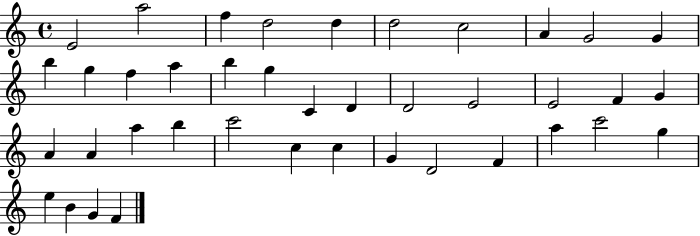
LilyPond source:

{
  \clef treble
  \time 4/4
  \defaultTimeSignature
  \key c \major
  e'2 a''2 | f''4 d''2 d''4 | d''2 c''2 | a'4 g'2 g'4 | \break b''4 g''4 f''4 a''4 | b''4 g''4 c'4 d'4 | d'2 e'2 | e'2 f'4 g'4 | \break a'4 a'4 a''4 b''4 | c'''2 c''4 c''4 | g'4 d'2 f'4 | a''4 c'''2 g''4 | \break e''4 b'4 g'4 f'4 | \bar "|."
}